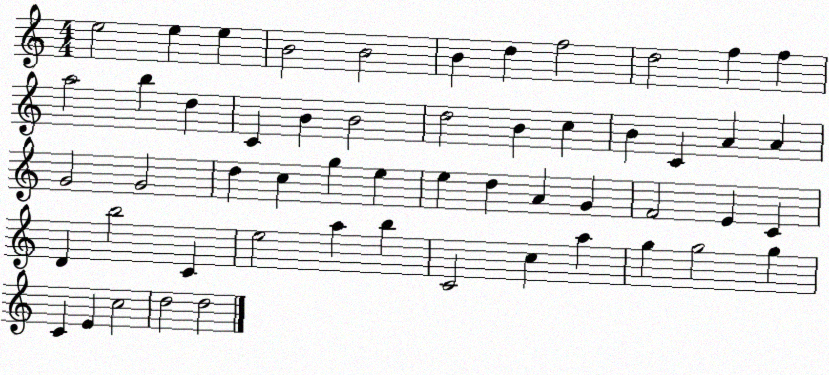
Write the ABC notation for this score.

X:1
T:
M:4/4
L:1/8
K:C
e4 e2 e2 | B4 B4 | B2 d2 f4 | d4 f2 f2 |
a4 b2 d2 | C2 B2 B4 | d4 B2 c2 | B2 C2 A2 A2 |
G4 G4 | d2 c2 g2 e2 | e2 d2 A2 G2 | F4 E2 C2 |
D2 b4 C2 | e4 a2 b2 | C4 c2 a2 | g2 g4 g2 |
C2 E2 c4 | d4 d4 |]